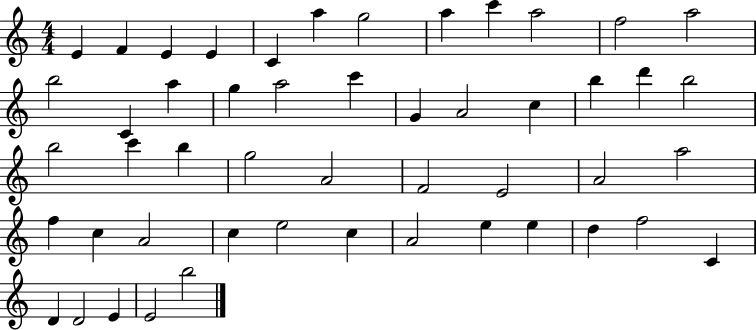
E4/q F4/q E4/q E4/q C4/q A5/q G5/h A5/q C6/q A5/h F5/h A5/h B5/h C4/q A5/q G5/q A5/h C6/q G4/q A4/h C5/q B5/q D6/q B5/h B5/h C6/q B5/q G5/h A4/h F4/h E4/h A4/h A5/h F5/q C5/q A4/h C5/q E5/h C5/q A4/h E5/q E5/q D5/q F5/h C4/q D4/q D4/h E4/q E4/h B5/h